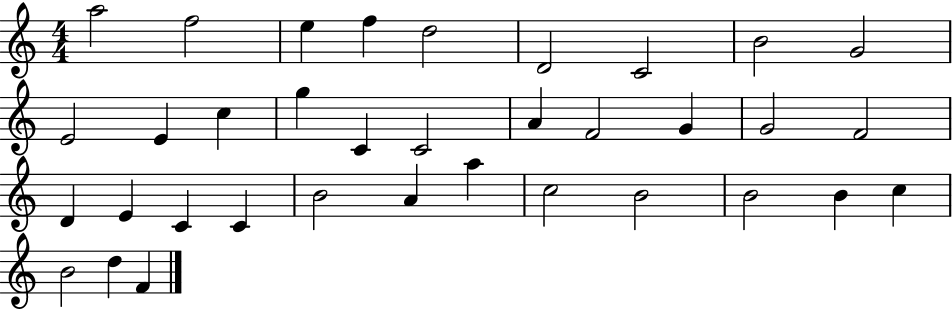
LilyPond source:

{
  \clef treble
  \numericTimeSignature
  \time 4/4
  \key c \major
  a''2 f''2 | e''4 f''4 d''2 | d'2 c'2 | b'2 g'2 | \break e'2 e'4 c''4 | g''4 c'4 c'2 | a'4 f'2 g'4 | g'2 f'2 | \break d'4 e'4 c'4 c'4 | b'2 a'4 a''4 | c''2 b'2 | b'2 b'4 c''4 | \break b'2 d''4 f'4 | \bar "|."
}